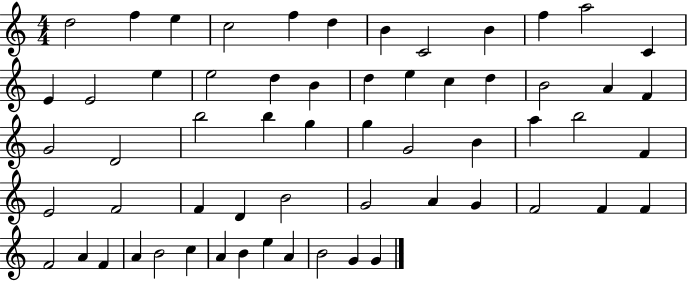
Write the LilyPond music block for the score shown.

{
  \clef treble
  \numericTimeSignature
  \time 4/4
  \key c \major
  d''2 f''4 e''4 | c''2 f''4 d''4 | b'4 c'2 b'4 | f''4 a''2 c'4 | \break e'4 e'2 e''4 | e''2 d''4 b'4 | d''4 e''4 c''4 d''4 | b'2 a'4 f'4 | \break g'2 d'2 | b''2 b''4 g''4 | g''4 g'2 b'4 | a''4 b''2 f'4 | \break e'2 f'2 | f'4 d'4 b'2 | g'2 a'4 g'4 | f'2 f'4 f'4 | \break f'2 a'4 f'4 | a'4 b'2 c''4 | a'4 b'4 e''4 a'4 | b'2 g'4 g'4 | \break \bar "|."
}